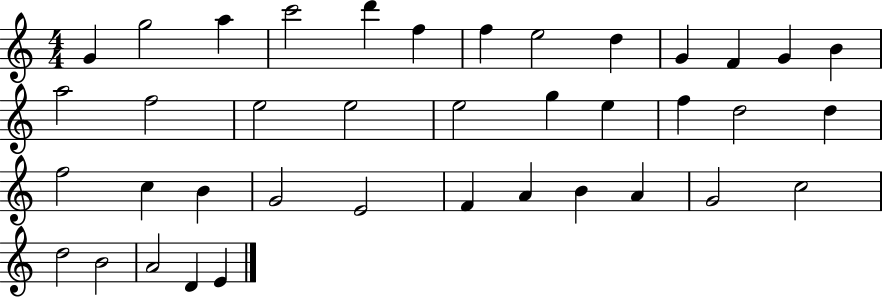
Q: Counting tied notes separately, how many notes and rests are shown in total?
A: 39